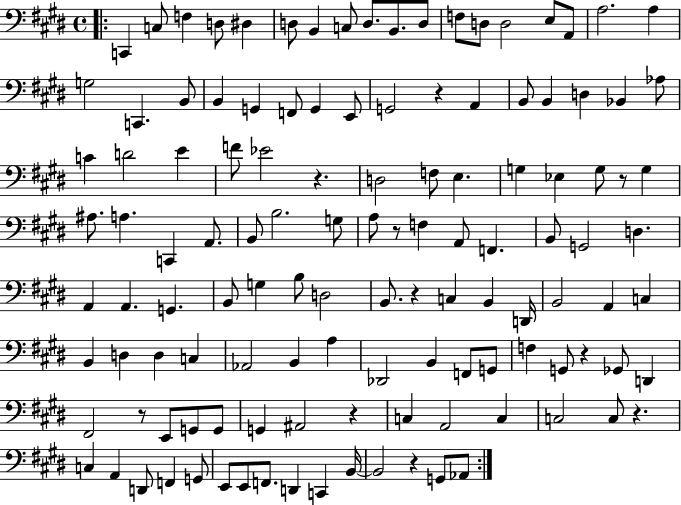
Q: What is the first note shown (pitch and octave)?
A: C2